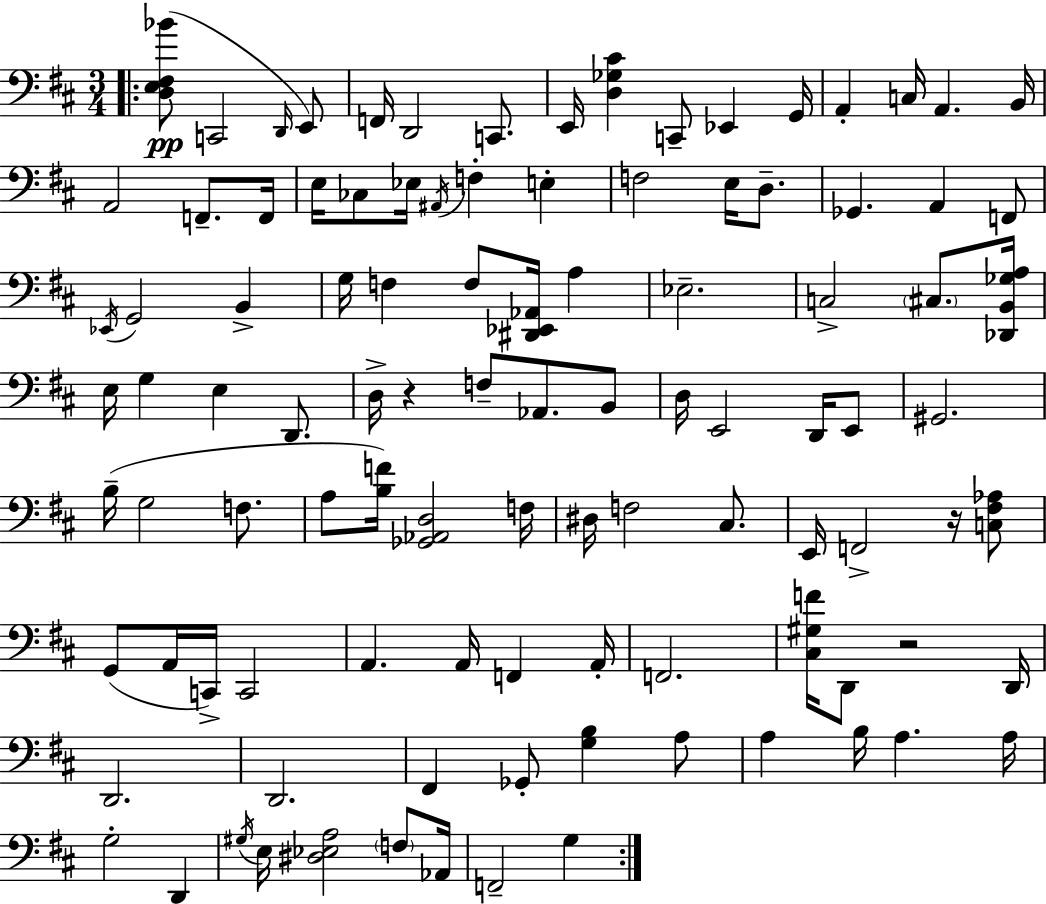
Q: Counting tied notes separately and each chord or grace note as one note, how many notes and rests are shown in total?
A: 103